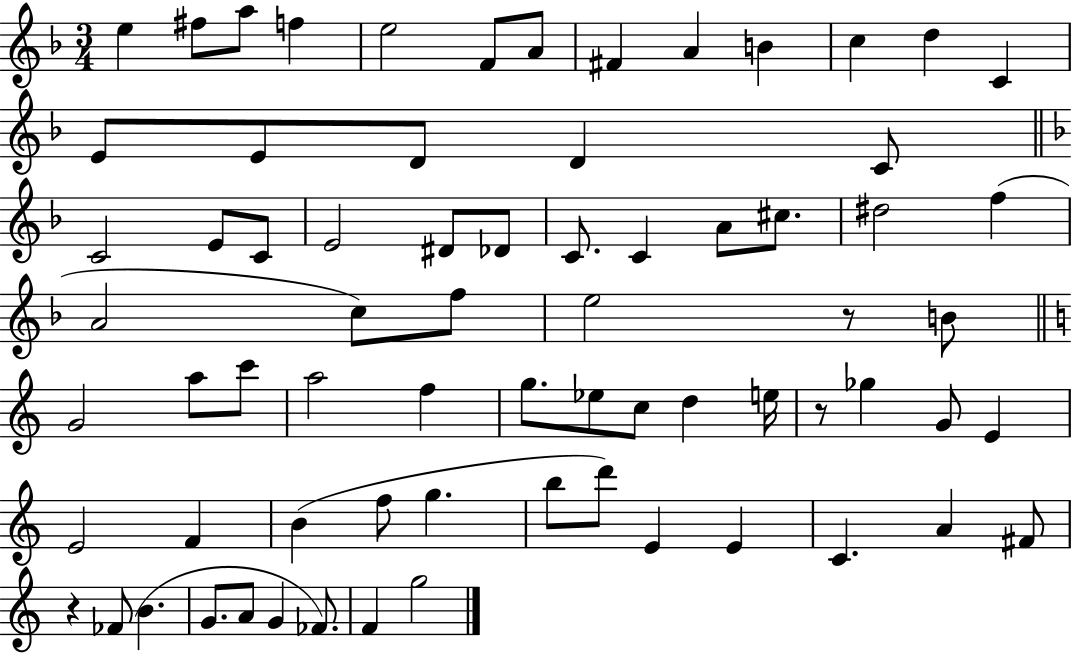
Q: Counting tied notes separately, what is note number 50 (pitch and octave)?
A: F4